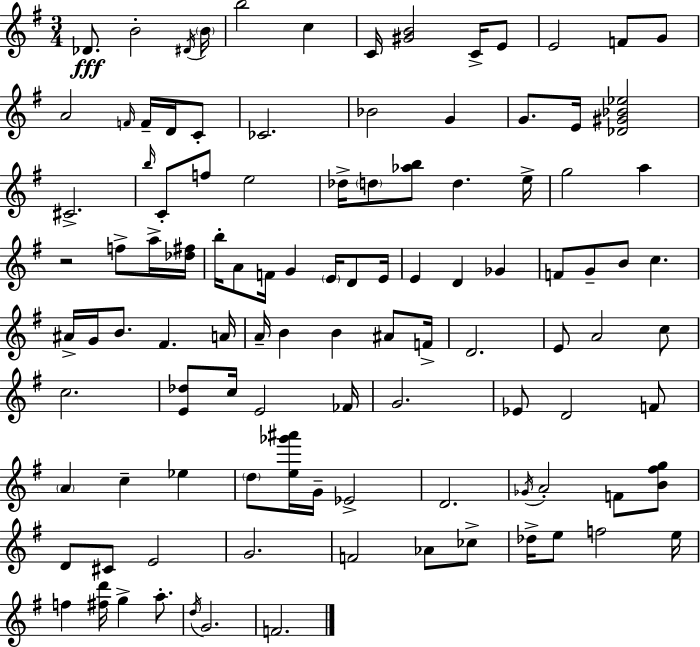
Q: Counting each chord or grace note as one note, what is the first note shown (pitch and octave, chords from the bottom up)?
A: Db4